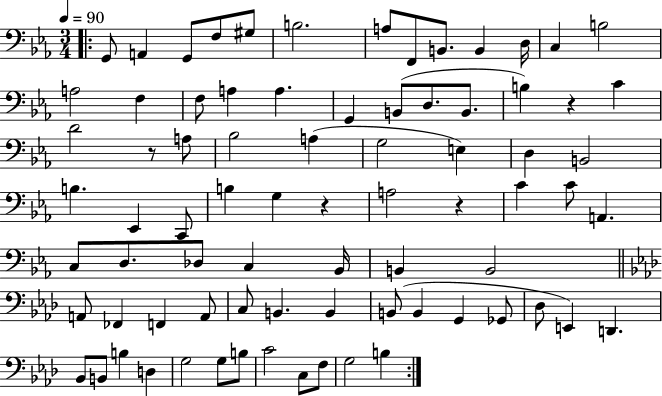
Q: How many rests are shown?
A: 4